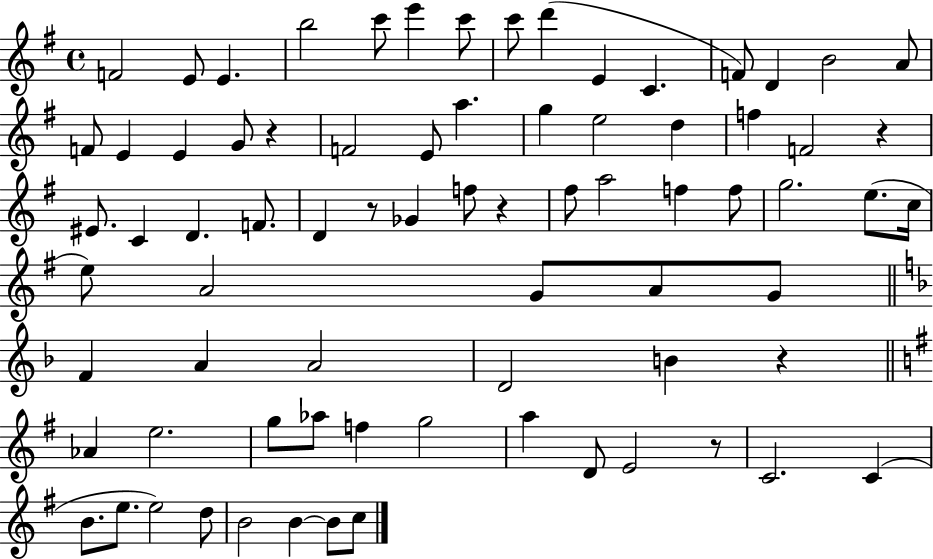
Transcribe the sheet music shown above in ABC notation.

X:1
T:
M:C
L:1/8
K:G
=F4 E E3 | b4 c' e'2 c' | c' (d'2 E2 C3 | =F) D2 B4 A |
=F E2 E2 G z2 | =F4 E a3 | g2 e4 d2 | =f2 =F4 z2 |
^E3/2 C2 D3 =F3/2 | D2 z _G2 =f z2 | f a4 =f2 =f | g6 (e3/2 c/2 |
e) A4 G A G ||
K:F
F2 A2 A4 | D4 =B2 z2 ||
K:G
_A2 e6 | g _a =f2 g4 | a2 D E4 z | C6 (C2 |
B3/2 e3/2 e4) d | B4 B2- B c |]